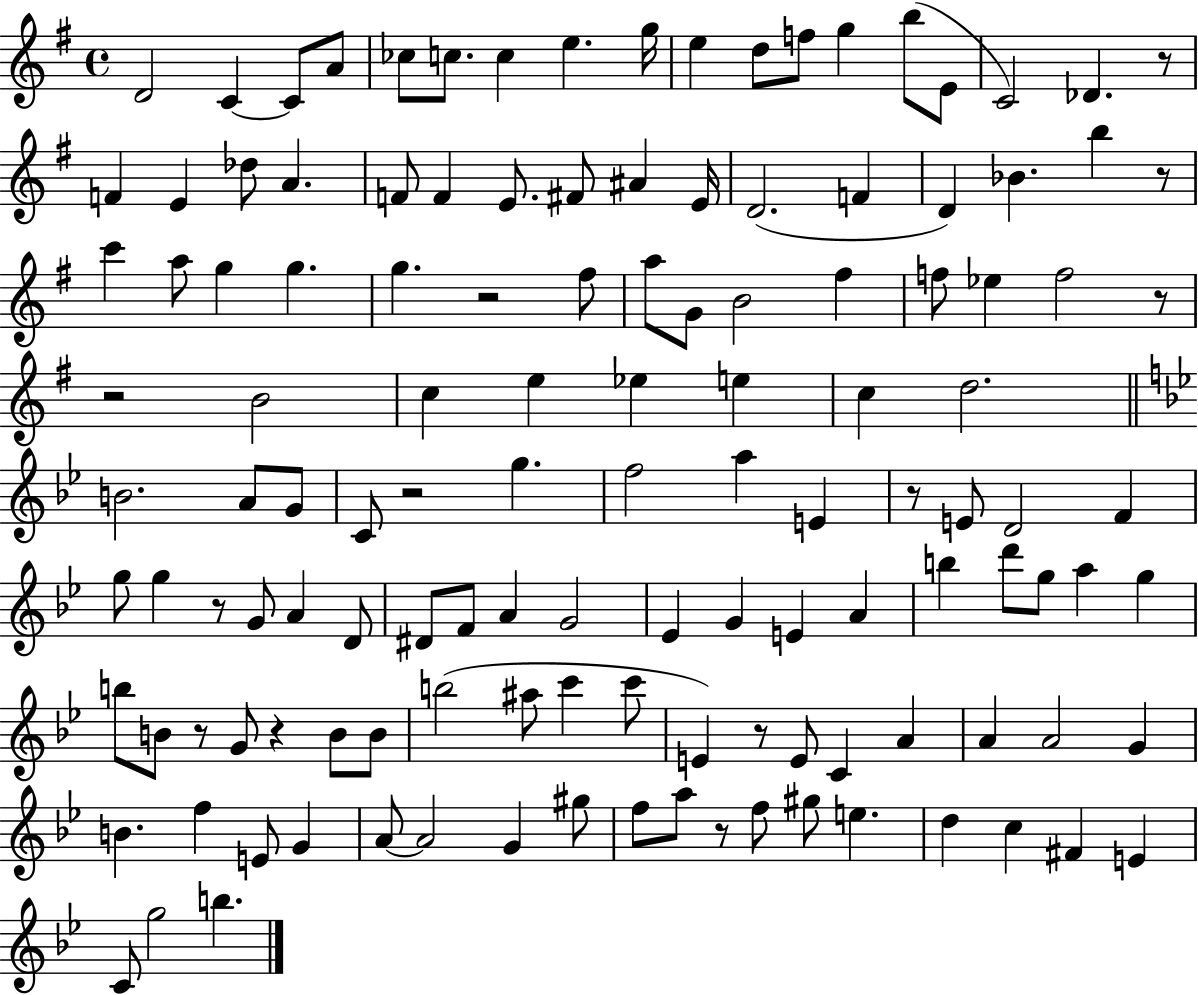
X:1
T:
M:C
L:1/8
K:G
D4 C2- C A | _c =c3/2 =c2 e3 g/2 | e2 d =f g2 (b E | C4) _D3 z |
=F2 E2 _d A3 | =F =F2 E3/2 ^F ^A2 E/2 | (D6 =F2 | D2) _B3 =b2 z |
c'2 a g2 g3 | g3 z4 f | a G B4 f2 | =f _e2 =f4 z |
z4 B4 | c2 e2 _e2 =e2 | c2 d6 ||
K:Bb
=B6 A G | C z4 g3 | f4 a2 =E2 | z =E D4 F2 |
g g2 z G A2 D | ^D F A2 G4 | E2 G2 =E2 A2 | =b2 d' g a2 g2 |
=b =B z G z2 =B =B | (=b4 ^a c'2 c' | =E2) z =E C2 A2 | A2 A4 G2 |
=B3 f2 =E G2 | A- A4 G2 ^g | f a z f ^g =e3 | d2 c2 ^F2 =E2 |
C g4 =b3 |]